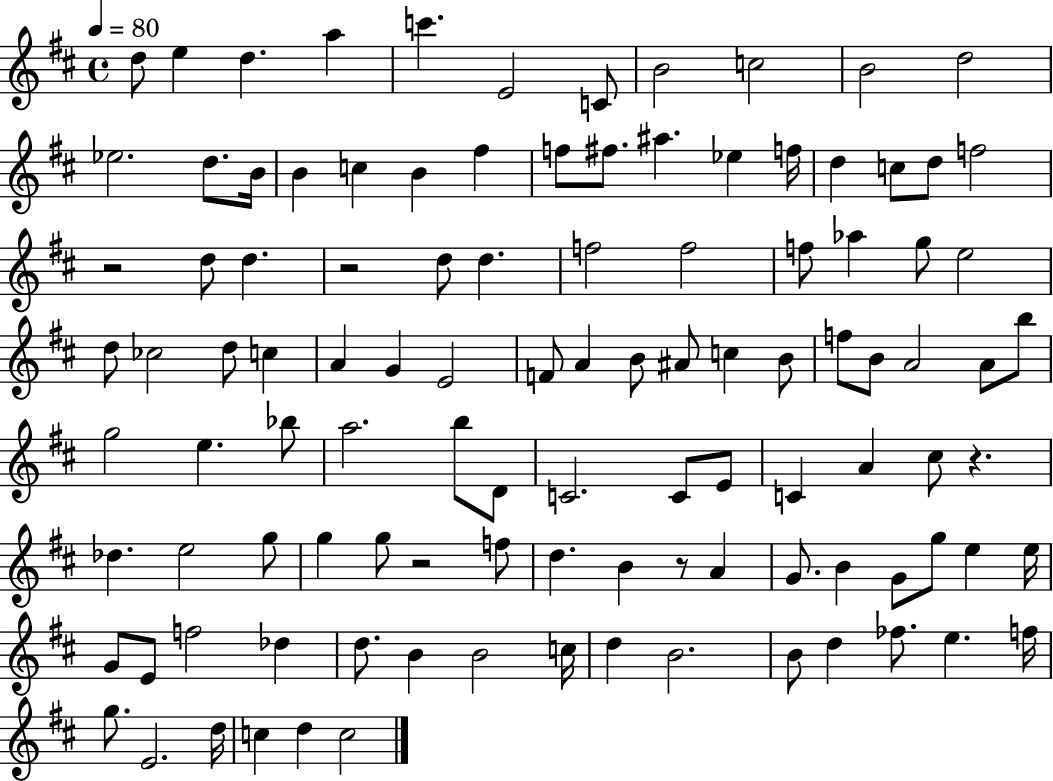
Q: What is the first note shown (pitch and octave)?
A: D5